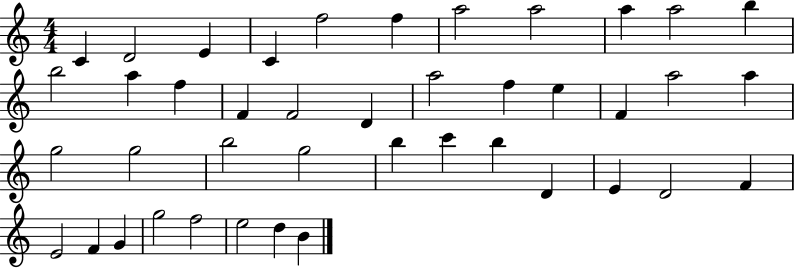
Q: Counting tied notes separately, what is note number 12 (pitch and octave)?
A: B5